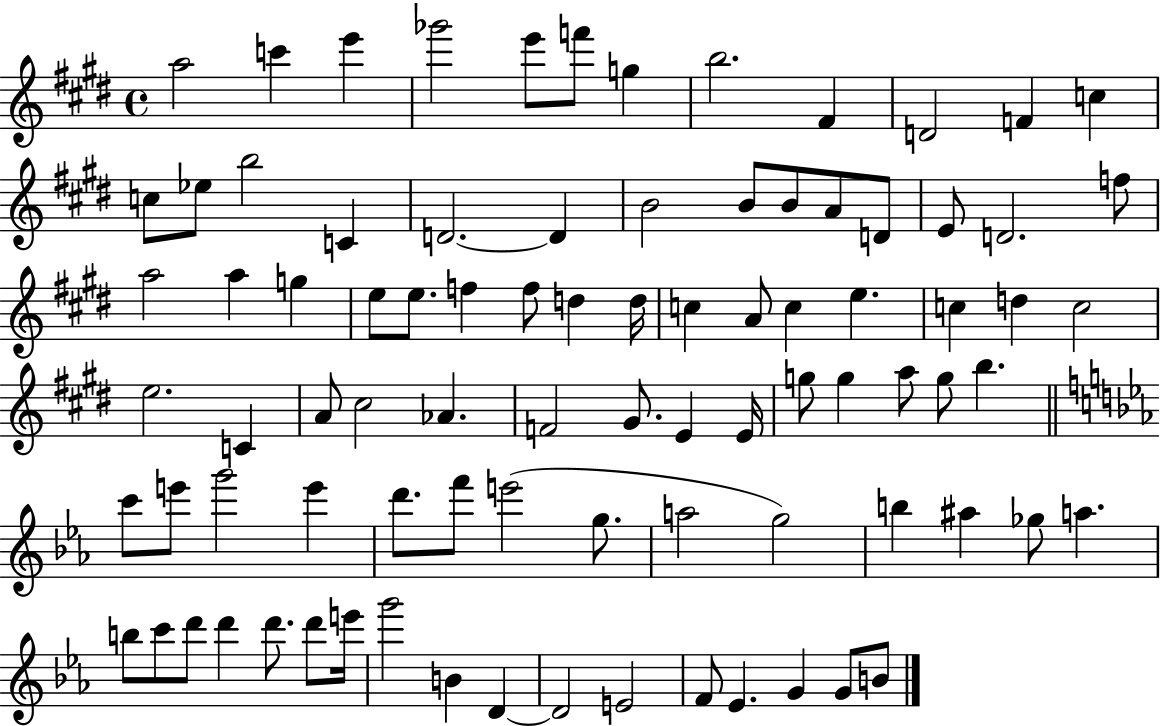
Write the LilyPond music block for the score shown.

{
  \clef treble
  \time 4/4
  \defaultTimeSignature
  \key e \major
  a''2 c'''4 e'''4 | ges'''2 e'''8 f'''8 g''4 | b''2. fis'4 | d'2 f'4 c''4 | \break c''8 ees''8 b''2 c'4 | d'2.~ d'4 | b'2 b'8 b'8 a'8 d'8 | e'8 d'2. f''8 | \break a''2 a''4 g''4 | e''8 e''8. f''4 f''8 d''4 d''16 | c''4 a'8 c''4 e''4. | c''4 d''4 c''2 | \break e''2. c'4 | a'8 cis''2 aes'4. | f'2 gis'8. e'4 e'16 | g''8 g''4 a''8 g''8 b''4. | \break \bar "||" \break \key ees \major c'''8 e'''8 g'''2 e'''4 | d'''8. f'''8 e'''2( g''8. | a''2 g''2) | b''4 ais''4 ges''8 a''4. | \break b''8 c'''8 d'''8 d'''4 d'''8. d'''8 e'''16 | g'''2 b'4 d'4~ | d'2 e'2 | f'8 ees'4. g'4 g'8 b'8 | \break \bar "|."
}